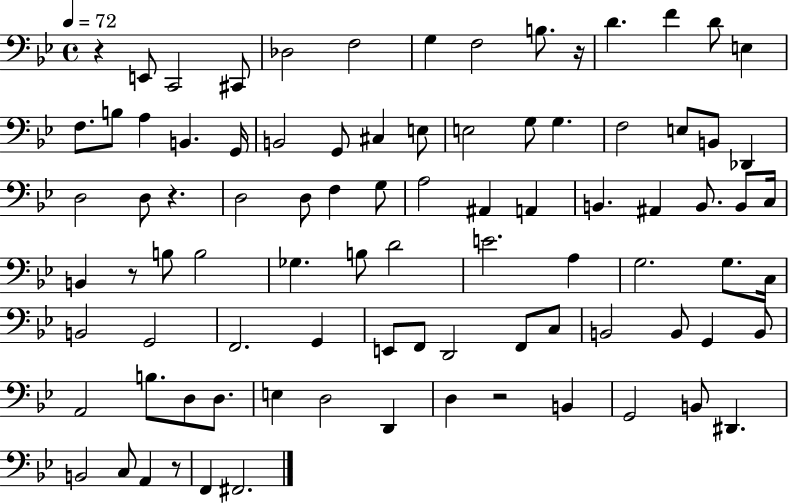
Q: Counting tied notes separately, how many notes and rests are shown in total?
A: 89